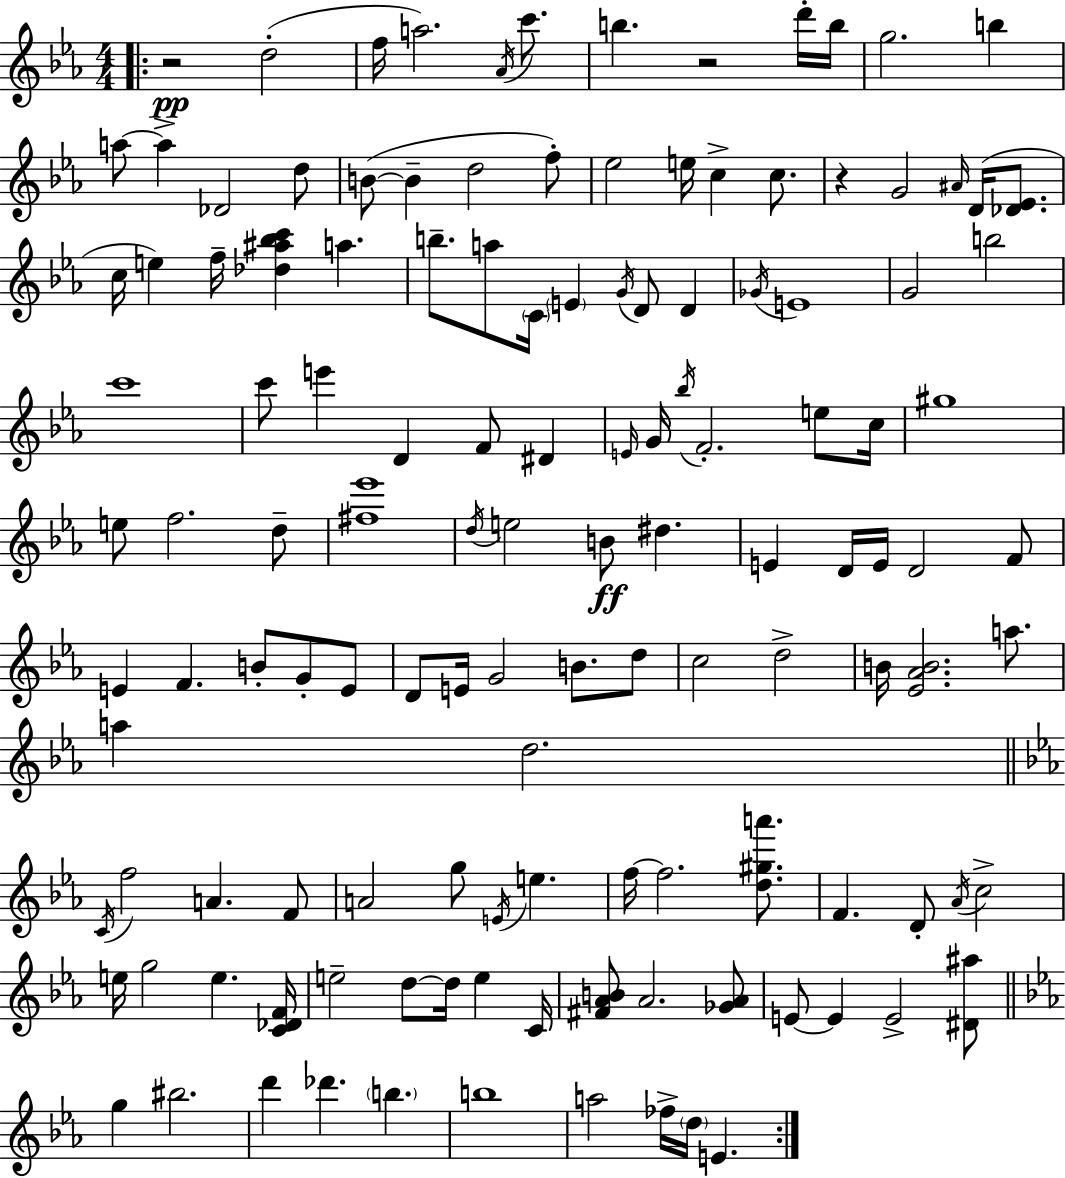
R/h D5/h F5/s A5/h. {Ab4/s} C6/e. B5/q. R/h D6/s B5/s G5/h. B5/q A5/e A5/q Db4/h D5/e B4/e B4/q D5/h F5/e Eb5/h E5/s C5/q C5/e. R/q G4/h {A#4/s} D4/s [Db4,Eb4]/e. C5/s E5/q F5/s [Db5,A#5,Bb5,C6]/q A5/q. B5/e. A5/e C4/s E4/q {G4/s} D4/e D4/q {Gb4/s} E4/w G4/h B5/h C6/w C6/e E6/q D4/q F4/e D#4/q {E4/s} G4/s {Bb5/s} F4/h. E5/e C5/s G#5/w E5/e F5/h. D5/e [F#5,Eb6]/w {D5/s} E5/h B4/e D#5/q. E4/q D4/s E4/s D4/h F4/e E4/q F4/q. B4/e G4/e E4/e D4/e E4/s G4/h B4/e. D5/e C5/h D5/h B4/s [Eb4,Ab4,B4]/h. A5/e. A5/q D5/h. {C4/s} F5/h A4/q. F4/e A4/h G5/e {E4/s} E5/q. F5/s F5/h. [D5,G#5,A6]/e. F4/q. D4/e {Ab4/s} C5/h E5/s G5/h E5/q. [C4,Db4,F4]/s E5/h D5/e D5/s E5/q C4/s [F#4,Ab4,B4]/e Ab4/h. [Gb4,Ab4]/e E4/e E4/q E4/h [D#4,A#5]/e G5/q B#5/h. D6/q Db6/q. B5/q. B5/w A5/h Fb5/s D5/s E4/q.